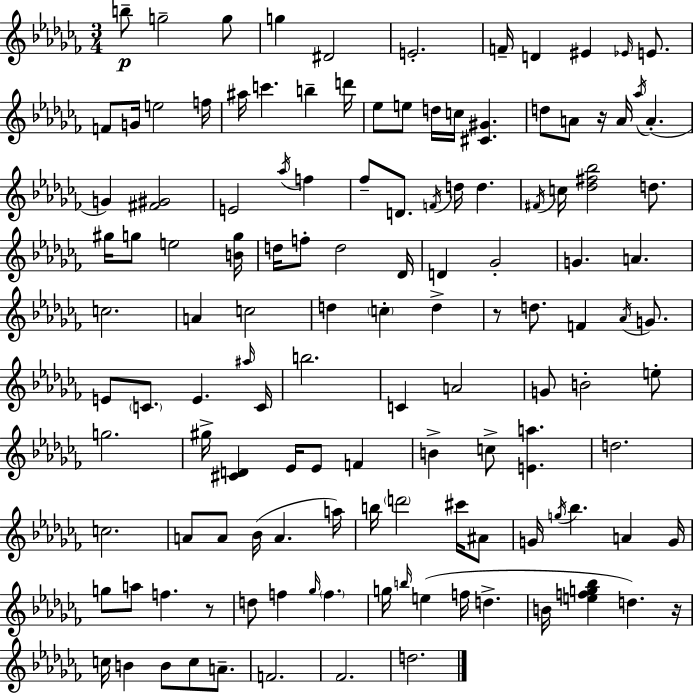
X:1
T:
M:3/4
L:1/8
K:Abm
!p!!tenuto!=b !tenuto!=g4 =g | =g2 ^D4 | .=E6 | !tenuto!=F/2 =D2 ^E2 {_E/2} =E3/2 |
=F =G/2 =e4 =f/2 | ^a/2 =c'3 !tenuto!=b2 =d'/2 | e =e =d/2 =c/2 [^C^G]3 | =d =A z/2 =A/2 {/_a/2} (.=A3 |
=G2) [^F^G]4 | =E4 {/a/2} =f2 | !tenuto!f =D3/2 {/=F/2} =d/2 =d3 | {/^F/2} =c/2 [d^fb]4 =d3/2 |
^g/2 =g =e4 [=B=g]/2 | =d/2 .=f =d4 _D/2 | =D2 .G4 | =G3 =A3 |
=c6 | =A2 =c4 | =d2 .=c2 !accent!=d2 | z =d3/2 =F2 {/A/2} =G3/2 |
=E =C3/2 =E3 {^a/2} =C/2 | =b6 | =C2 =A4 | =G .=B4 .=e |
=g6 | !accent!^g/2 [^C=D]2 E/2 E =F2 | !accent!=B2 !accent!=c [=E=a]3 | =d6 |
=c6 | =A =A (B/2 =A3 =a/2) | =b/2 =d'4 ^c'/2 ^A | =G/2 {/=g/2} b3 =A2 =G/2 |
=g =a =f3 z | =d =f2 {g/2} =f3 | =g/2 {=b/2} (=e2 =f/2 !accent!=d3 | =B/2 [=e=f=g_b]2 =d3) z/2 |
=c/2 =B2 =B =c !tenuto!=A3/2 | =F6 | F6 | =d6 |]